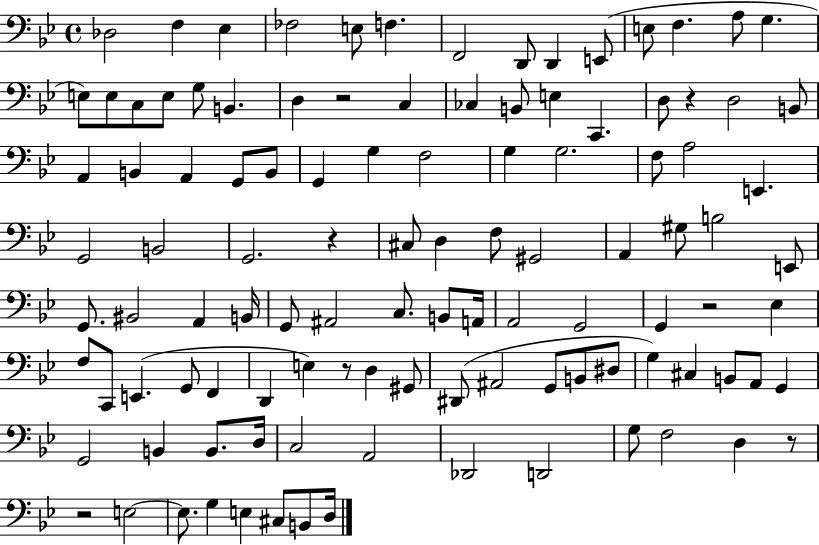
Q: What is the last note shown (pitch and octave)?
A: D3